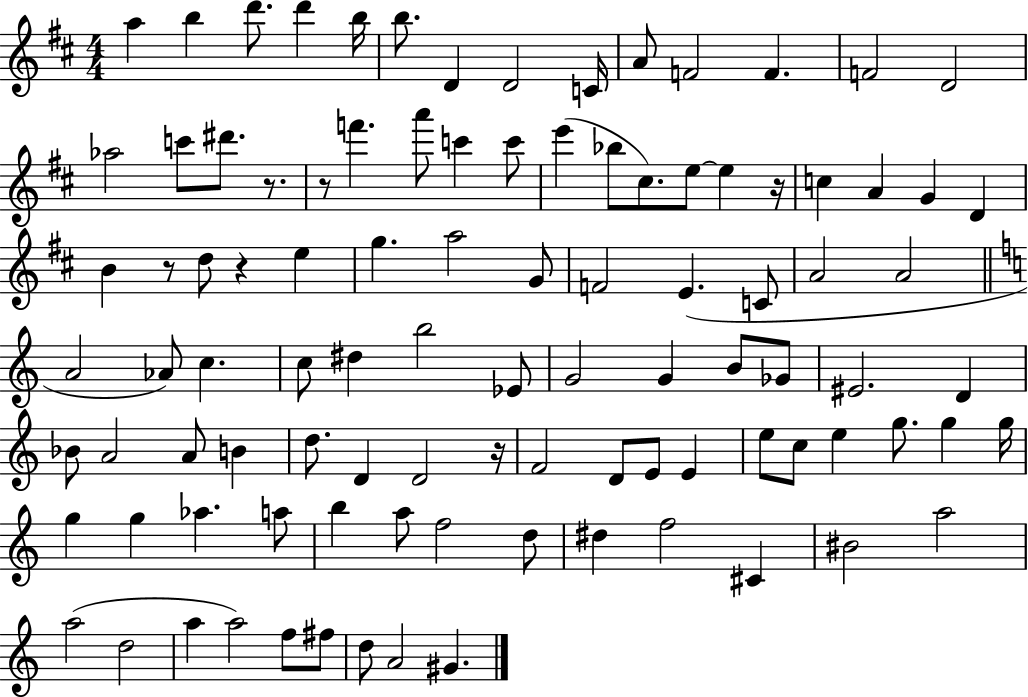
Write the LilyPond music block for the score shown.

{
  \clef treble
  \numericTimeSignature
  \time 4/4
  \key d \major
  a''4 b''4 d'''8. d'''4 b''16 | b''8. d'4 d'2 c'16 | a'8 f'2 f'4. | f'2 d'2 | \break aes''2 c'''8 dis'''8. r8. | r8 f'''4. a'''8 c'''4 c'''8 | e'''4( bes''8 cis''8.) e''8~ e''4 r16 | c''4 a'4 g'4 d'4 | \break b'4 r8 d''8 r4 e''4 | g''4. a''2 g'8 | f'2 e'4.( c'8 | a'2 a'2 | \break \bar "||" \break \key c \major a'2 aes'8) c''4. | c''8 dis''4 b''2 ees'8 | g'2 g'4 b'8 ges'8 | eis'2. d'4 | \break bes'8 a'2 a'8 b'4 | d''8. d'4 d'2 r16 | f'2 d'8 e'8 e'4 | e''8 c''8 e''4 g''8. g''4 g''16 | \break g''4 g''4 aes''4. a''8 | b''4 a''8 f''2 d''8 | dis''4 f''2 cis'4 | bis'2 a''2 | \break a''2( d''2 | a''4 a''2) f''8 fis''8 | d''8 a'2 gis'4. | \bar "|."
}